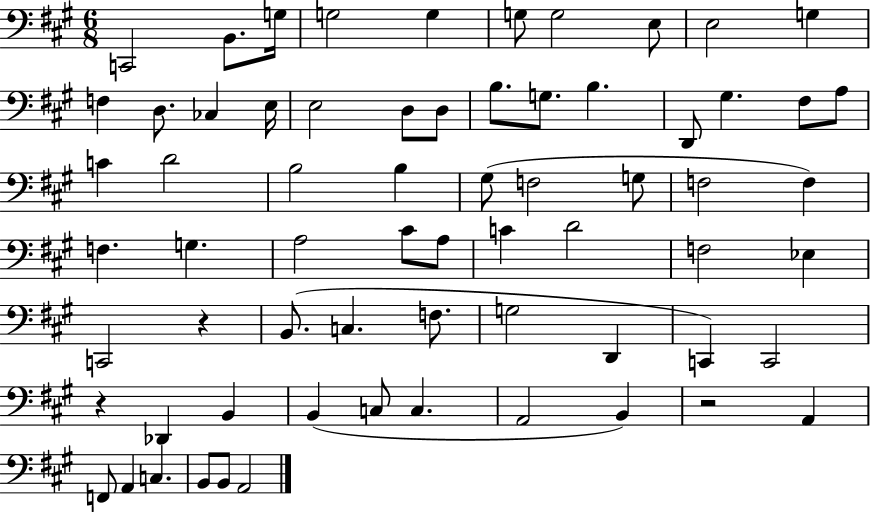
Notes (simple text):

C2/h B2/e. G3/s G3/h G3/q G3/e G3/h E3/e E3/h G3/q F3/q D3/e. Cb3/q E3/s E3/h D3/e D3/e B3/e. G3/e. B3/q. D2/e G#3/q. F#3/e A3/e C4/q D4/h B3/h B3/q G#3/e F3/h G3/e F3/h F3/q F3/q. G3/q. A3/h C#4/e A3/e C4/q D4/h F3/h Eb3/q C2/h R/q B2/e. C3/q. F3/e. G3/h D2/q C2/q C2/h R/q Db2/q B2/q B2/q C3/e C3/q. A2/h B2/q R/h A2/q F2/e A2/q C3/q. B2/e B2/e A2/h